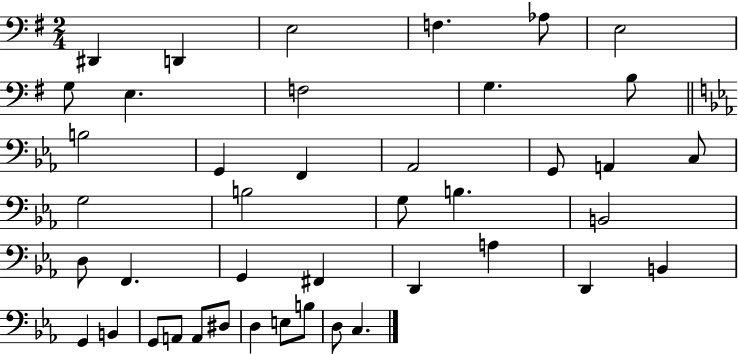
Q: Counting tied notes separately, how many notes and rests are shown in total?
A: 42